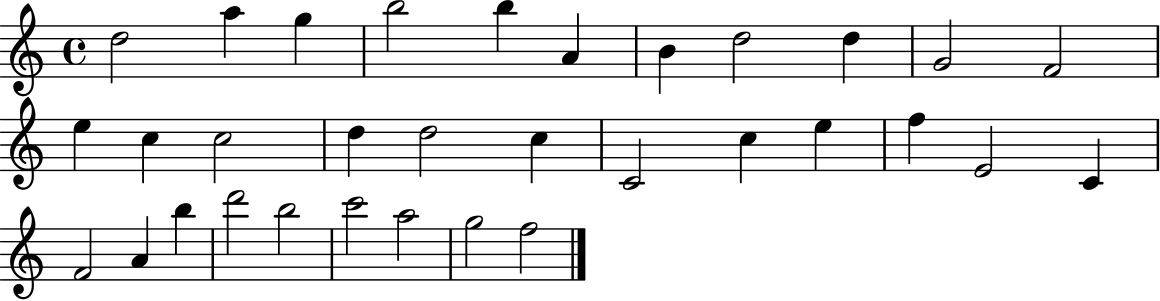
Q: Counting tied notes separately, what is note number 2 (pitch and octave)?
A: A5